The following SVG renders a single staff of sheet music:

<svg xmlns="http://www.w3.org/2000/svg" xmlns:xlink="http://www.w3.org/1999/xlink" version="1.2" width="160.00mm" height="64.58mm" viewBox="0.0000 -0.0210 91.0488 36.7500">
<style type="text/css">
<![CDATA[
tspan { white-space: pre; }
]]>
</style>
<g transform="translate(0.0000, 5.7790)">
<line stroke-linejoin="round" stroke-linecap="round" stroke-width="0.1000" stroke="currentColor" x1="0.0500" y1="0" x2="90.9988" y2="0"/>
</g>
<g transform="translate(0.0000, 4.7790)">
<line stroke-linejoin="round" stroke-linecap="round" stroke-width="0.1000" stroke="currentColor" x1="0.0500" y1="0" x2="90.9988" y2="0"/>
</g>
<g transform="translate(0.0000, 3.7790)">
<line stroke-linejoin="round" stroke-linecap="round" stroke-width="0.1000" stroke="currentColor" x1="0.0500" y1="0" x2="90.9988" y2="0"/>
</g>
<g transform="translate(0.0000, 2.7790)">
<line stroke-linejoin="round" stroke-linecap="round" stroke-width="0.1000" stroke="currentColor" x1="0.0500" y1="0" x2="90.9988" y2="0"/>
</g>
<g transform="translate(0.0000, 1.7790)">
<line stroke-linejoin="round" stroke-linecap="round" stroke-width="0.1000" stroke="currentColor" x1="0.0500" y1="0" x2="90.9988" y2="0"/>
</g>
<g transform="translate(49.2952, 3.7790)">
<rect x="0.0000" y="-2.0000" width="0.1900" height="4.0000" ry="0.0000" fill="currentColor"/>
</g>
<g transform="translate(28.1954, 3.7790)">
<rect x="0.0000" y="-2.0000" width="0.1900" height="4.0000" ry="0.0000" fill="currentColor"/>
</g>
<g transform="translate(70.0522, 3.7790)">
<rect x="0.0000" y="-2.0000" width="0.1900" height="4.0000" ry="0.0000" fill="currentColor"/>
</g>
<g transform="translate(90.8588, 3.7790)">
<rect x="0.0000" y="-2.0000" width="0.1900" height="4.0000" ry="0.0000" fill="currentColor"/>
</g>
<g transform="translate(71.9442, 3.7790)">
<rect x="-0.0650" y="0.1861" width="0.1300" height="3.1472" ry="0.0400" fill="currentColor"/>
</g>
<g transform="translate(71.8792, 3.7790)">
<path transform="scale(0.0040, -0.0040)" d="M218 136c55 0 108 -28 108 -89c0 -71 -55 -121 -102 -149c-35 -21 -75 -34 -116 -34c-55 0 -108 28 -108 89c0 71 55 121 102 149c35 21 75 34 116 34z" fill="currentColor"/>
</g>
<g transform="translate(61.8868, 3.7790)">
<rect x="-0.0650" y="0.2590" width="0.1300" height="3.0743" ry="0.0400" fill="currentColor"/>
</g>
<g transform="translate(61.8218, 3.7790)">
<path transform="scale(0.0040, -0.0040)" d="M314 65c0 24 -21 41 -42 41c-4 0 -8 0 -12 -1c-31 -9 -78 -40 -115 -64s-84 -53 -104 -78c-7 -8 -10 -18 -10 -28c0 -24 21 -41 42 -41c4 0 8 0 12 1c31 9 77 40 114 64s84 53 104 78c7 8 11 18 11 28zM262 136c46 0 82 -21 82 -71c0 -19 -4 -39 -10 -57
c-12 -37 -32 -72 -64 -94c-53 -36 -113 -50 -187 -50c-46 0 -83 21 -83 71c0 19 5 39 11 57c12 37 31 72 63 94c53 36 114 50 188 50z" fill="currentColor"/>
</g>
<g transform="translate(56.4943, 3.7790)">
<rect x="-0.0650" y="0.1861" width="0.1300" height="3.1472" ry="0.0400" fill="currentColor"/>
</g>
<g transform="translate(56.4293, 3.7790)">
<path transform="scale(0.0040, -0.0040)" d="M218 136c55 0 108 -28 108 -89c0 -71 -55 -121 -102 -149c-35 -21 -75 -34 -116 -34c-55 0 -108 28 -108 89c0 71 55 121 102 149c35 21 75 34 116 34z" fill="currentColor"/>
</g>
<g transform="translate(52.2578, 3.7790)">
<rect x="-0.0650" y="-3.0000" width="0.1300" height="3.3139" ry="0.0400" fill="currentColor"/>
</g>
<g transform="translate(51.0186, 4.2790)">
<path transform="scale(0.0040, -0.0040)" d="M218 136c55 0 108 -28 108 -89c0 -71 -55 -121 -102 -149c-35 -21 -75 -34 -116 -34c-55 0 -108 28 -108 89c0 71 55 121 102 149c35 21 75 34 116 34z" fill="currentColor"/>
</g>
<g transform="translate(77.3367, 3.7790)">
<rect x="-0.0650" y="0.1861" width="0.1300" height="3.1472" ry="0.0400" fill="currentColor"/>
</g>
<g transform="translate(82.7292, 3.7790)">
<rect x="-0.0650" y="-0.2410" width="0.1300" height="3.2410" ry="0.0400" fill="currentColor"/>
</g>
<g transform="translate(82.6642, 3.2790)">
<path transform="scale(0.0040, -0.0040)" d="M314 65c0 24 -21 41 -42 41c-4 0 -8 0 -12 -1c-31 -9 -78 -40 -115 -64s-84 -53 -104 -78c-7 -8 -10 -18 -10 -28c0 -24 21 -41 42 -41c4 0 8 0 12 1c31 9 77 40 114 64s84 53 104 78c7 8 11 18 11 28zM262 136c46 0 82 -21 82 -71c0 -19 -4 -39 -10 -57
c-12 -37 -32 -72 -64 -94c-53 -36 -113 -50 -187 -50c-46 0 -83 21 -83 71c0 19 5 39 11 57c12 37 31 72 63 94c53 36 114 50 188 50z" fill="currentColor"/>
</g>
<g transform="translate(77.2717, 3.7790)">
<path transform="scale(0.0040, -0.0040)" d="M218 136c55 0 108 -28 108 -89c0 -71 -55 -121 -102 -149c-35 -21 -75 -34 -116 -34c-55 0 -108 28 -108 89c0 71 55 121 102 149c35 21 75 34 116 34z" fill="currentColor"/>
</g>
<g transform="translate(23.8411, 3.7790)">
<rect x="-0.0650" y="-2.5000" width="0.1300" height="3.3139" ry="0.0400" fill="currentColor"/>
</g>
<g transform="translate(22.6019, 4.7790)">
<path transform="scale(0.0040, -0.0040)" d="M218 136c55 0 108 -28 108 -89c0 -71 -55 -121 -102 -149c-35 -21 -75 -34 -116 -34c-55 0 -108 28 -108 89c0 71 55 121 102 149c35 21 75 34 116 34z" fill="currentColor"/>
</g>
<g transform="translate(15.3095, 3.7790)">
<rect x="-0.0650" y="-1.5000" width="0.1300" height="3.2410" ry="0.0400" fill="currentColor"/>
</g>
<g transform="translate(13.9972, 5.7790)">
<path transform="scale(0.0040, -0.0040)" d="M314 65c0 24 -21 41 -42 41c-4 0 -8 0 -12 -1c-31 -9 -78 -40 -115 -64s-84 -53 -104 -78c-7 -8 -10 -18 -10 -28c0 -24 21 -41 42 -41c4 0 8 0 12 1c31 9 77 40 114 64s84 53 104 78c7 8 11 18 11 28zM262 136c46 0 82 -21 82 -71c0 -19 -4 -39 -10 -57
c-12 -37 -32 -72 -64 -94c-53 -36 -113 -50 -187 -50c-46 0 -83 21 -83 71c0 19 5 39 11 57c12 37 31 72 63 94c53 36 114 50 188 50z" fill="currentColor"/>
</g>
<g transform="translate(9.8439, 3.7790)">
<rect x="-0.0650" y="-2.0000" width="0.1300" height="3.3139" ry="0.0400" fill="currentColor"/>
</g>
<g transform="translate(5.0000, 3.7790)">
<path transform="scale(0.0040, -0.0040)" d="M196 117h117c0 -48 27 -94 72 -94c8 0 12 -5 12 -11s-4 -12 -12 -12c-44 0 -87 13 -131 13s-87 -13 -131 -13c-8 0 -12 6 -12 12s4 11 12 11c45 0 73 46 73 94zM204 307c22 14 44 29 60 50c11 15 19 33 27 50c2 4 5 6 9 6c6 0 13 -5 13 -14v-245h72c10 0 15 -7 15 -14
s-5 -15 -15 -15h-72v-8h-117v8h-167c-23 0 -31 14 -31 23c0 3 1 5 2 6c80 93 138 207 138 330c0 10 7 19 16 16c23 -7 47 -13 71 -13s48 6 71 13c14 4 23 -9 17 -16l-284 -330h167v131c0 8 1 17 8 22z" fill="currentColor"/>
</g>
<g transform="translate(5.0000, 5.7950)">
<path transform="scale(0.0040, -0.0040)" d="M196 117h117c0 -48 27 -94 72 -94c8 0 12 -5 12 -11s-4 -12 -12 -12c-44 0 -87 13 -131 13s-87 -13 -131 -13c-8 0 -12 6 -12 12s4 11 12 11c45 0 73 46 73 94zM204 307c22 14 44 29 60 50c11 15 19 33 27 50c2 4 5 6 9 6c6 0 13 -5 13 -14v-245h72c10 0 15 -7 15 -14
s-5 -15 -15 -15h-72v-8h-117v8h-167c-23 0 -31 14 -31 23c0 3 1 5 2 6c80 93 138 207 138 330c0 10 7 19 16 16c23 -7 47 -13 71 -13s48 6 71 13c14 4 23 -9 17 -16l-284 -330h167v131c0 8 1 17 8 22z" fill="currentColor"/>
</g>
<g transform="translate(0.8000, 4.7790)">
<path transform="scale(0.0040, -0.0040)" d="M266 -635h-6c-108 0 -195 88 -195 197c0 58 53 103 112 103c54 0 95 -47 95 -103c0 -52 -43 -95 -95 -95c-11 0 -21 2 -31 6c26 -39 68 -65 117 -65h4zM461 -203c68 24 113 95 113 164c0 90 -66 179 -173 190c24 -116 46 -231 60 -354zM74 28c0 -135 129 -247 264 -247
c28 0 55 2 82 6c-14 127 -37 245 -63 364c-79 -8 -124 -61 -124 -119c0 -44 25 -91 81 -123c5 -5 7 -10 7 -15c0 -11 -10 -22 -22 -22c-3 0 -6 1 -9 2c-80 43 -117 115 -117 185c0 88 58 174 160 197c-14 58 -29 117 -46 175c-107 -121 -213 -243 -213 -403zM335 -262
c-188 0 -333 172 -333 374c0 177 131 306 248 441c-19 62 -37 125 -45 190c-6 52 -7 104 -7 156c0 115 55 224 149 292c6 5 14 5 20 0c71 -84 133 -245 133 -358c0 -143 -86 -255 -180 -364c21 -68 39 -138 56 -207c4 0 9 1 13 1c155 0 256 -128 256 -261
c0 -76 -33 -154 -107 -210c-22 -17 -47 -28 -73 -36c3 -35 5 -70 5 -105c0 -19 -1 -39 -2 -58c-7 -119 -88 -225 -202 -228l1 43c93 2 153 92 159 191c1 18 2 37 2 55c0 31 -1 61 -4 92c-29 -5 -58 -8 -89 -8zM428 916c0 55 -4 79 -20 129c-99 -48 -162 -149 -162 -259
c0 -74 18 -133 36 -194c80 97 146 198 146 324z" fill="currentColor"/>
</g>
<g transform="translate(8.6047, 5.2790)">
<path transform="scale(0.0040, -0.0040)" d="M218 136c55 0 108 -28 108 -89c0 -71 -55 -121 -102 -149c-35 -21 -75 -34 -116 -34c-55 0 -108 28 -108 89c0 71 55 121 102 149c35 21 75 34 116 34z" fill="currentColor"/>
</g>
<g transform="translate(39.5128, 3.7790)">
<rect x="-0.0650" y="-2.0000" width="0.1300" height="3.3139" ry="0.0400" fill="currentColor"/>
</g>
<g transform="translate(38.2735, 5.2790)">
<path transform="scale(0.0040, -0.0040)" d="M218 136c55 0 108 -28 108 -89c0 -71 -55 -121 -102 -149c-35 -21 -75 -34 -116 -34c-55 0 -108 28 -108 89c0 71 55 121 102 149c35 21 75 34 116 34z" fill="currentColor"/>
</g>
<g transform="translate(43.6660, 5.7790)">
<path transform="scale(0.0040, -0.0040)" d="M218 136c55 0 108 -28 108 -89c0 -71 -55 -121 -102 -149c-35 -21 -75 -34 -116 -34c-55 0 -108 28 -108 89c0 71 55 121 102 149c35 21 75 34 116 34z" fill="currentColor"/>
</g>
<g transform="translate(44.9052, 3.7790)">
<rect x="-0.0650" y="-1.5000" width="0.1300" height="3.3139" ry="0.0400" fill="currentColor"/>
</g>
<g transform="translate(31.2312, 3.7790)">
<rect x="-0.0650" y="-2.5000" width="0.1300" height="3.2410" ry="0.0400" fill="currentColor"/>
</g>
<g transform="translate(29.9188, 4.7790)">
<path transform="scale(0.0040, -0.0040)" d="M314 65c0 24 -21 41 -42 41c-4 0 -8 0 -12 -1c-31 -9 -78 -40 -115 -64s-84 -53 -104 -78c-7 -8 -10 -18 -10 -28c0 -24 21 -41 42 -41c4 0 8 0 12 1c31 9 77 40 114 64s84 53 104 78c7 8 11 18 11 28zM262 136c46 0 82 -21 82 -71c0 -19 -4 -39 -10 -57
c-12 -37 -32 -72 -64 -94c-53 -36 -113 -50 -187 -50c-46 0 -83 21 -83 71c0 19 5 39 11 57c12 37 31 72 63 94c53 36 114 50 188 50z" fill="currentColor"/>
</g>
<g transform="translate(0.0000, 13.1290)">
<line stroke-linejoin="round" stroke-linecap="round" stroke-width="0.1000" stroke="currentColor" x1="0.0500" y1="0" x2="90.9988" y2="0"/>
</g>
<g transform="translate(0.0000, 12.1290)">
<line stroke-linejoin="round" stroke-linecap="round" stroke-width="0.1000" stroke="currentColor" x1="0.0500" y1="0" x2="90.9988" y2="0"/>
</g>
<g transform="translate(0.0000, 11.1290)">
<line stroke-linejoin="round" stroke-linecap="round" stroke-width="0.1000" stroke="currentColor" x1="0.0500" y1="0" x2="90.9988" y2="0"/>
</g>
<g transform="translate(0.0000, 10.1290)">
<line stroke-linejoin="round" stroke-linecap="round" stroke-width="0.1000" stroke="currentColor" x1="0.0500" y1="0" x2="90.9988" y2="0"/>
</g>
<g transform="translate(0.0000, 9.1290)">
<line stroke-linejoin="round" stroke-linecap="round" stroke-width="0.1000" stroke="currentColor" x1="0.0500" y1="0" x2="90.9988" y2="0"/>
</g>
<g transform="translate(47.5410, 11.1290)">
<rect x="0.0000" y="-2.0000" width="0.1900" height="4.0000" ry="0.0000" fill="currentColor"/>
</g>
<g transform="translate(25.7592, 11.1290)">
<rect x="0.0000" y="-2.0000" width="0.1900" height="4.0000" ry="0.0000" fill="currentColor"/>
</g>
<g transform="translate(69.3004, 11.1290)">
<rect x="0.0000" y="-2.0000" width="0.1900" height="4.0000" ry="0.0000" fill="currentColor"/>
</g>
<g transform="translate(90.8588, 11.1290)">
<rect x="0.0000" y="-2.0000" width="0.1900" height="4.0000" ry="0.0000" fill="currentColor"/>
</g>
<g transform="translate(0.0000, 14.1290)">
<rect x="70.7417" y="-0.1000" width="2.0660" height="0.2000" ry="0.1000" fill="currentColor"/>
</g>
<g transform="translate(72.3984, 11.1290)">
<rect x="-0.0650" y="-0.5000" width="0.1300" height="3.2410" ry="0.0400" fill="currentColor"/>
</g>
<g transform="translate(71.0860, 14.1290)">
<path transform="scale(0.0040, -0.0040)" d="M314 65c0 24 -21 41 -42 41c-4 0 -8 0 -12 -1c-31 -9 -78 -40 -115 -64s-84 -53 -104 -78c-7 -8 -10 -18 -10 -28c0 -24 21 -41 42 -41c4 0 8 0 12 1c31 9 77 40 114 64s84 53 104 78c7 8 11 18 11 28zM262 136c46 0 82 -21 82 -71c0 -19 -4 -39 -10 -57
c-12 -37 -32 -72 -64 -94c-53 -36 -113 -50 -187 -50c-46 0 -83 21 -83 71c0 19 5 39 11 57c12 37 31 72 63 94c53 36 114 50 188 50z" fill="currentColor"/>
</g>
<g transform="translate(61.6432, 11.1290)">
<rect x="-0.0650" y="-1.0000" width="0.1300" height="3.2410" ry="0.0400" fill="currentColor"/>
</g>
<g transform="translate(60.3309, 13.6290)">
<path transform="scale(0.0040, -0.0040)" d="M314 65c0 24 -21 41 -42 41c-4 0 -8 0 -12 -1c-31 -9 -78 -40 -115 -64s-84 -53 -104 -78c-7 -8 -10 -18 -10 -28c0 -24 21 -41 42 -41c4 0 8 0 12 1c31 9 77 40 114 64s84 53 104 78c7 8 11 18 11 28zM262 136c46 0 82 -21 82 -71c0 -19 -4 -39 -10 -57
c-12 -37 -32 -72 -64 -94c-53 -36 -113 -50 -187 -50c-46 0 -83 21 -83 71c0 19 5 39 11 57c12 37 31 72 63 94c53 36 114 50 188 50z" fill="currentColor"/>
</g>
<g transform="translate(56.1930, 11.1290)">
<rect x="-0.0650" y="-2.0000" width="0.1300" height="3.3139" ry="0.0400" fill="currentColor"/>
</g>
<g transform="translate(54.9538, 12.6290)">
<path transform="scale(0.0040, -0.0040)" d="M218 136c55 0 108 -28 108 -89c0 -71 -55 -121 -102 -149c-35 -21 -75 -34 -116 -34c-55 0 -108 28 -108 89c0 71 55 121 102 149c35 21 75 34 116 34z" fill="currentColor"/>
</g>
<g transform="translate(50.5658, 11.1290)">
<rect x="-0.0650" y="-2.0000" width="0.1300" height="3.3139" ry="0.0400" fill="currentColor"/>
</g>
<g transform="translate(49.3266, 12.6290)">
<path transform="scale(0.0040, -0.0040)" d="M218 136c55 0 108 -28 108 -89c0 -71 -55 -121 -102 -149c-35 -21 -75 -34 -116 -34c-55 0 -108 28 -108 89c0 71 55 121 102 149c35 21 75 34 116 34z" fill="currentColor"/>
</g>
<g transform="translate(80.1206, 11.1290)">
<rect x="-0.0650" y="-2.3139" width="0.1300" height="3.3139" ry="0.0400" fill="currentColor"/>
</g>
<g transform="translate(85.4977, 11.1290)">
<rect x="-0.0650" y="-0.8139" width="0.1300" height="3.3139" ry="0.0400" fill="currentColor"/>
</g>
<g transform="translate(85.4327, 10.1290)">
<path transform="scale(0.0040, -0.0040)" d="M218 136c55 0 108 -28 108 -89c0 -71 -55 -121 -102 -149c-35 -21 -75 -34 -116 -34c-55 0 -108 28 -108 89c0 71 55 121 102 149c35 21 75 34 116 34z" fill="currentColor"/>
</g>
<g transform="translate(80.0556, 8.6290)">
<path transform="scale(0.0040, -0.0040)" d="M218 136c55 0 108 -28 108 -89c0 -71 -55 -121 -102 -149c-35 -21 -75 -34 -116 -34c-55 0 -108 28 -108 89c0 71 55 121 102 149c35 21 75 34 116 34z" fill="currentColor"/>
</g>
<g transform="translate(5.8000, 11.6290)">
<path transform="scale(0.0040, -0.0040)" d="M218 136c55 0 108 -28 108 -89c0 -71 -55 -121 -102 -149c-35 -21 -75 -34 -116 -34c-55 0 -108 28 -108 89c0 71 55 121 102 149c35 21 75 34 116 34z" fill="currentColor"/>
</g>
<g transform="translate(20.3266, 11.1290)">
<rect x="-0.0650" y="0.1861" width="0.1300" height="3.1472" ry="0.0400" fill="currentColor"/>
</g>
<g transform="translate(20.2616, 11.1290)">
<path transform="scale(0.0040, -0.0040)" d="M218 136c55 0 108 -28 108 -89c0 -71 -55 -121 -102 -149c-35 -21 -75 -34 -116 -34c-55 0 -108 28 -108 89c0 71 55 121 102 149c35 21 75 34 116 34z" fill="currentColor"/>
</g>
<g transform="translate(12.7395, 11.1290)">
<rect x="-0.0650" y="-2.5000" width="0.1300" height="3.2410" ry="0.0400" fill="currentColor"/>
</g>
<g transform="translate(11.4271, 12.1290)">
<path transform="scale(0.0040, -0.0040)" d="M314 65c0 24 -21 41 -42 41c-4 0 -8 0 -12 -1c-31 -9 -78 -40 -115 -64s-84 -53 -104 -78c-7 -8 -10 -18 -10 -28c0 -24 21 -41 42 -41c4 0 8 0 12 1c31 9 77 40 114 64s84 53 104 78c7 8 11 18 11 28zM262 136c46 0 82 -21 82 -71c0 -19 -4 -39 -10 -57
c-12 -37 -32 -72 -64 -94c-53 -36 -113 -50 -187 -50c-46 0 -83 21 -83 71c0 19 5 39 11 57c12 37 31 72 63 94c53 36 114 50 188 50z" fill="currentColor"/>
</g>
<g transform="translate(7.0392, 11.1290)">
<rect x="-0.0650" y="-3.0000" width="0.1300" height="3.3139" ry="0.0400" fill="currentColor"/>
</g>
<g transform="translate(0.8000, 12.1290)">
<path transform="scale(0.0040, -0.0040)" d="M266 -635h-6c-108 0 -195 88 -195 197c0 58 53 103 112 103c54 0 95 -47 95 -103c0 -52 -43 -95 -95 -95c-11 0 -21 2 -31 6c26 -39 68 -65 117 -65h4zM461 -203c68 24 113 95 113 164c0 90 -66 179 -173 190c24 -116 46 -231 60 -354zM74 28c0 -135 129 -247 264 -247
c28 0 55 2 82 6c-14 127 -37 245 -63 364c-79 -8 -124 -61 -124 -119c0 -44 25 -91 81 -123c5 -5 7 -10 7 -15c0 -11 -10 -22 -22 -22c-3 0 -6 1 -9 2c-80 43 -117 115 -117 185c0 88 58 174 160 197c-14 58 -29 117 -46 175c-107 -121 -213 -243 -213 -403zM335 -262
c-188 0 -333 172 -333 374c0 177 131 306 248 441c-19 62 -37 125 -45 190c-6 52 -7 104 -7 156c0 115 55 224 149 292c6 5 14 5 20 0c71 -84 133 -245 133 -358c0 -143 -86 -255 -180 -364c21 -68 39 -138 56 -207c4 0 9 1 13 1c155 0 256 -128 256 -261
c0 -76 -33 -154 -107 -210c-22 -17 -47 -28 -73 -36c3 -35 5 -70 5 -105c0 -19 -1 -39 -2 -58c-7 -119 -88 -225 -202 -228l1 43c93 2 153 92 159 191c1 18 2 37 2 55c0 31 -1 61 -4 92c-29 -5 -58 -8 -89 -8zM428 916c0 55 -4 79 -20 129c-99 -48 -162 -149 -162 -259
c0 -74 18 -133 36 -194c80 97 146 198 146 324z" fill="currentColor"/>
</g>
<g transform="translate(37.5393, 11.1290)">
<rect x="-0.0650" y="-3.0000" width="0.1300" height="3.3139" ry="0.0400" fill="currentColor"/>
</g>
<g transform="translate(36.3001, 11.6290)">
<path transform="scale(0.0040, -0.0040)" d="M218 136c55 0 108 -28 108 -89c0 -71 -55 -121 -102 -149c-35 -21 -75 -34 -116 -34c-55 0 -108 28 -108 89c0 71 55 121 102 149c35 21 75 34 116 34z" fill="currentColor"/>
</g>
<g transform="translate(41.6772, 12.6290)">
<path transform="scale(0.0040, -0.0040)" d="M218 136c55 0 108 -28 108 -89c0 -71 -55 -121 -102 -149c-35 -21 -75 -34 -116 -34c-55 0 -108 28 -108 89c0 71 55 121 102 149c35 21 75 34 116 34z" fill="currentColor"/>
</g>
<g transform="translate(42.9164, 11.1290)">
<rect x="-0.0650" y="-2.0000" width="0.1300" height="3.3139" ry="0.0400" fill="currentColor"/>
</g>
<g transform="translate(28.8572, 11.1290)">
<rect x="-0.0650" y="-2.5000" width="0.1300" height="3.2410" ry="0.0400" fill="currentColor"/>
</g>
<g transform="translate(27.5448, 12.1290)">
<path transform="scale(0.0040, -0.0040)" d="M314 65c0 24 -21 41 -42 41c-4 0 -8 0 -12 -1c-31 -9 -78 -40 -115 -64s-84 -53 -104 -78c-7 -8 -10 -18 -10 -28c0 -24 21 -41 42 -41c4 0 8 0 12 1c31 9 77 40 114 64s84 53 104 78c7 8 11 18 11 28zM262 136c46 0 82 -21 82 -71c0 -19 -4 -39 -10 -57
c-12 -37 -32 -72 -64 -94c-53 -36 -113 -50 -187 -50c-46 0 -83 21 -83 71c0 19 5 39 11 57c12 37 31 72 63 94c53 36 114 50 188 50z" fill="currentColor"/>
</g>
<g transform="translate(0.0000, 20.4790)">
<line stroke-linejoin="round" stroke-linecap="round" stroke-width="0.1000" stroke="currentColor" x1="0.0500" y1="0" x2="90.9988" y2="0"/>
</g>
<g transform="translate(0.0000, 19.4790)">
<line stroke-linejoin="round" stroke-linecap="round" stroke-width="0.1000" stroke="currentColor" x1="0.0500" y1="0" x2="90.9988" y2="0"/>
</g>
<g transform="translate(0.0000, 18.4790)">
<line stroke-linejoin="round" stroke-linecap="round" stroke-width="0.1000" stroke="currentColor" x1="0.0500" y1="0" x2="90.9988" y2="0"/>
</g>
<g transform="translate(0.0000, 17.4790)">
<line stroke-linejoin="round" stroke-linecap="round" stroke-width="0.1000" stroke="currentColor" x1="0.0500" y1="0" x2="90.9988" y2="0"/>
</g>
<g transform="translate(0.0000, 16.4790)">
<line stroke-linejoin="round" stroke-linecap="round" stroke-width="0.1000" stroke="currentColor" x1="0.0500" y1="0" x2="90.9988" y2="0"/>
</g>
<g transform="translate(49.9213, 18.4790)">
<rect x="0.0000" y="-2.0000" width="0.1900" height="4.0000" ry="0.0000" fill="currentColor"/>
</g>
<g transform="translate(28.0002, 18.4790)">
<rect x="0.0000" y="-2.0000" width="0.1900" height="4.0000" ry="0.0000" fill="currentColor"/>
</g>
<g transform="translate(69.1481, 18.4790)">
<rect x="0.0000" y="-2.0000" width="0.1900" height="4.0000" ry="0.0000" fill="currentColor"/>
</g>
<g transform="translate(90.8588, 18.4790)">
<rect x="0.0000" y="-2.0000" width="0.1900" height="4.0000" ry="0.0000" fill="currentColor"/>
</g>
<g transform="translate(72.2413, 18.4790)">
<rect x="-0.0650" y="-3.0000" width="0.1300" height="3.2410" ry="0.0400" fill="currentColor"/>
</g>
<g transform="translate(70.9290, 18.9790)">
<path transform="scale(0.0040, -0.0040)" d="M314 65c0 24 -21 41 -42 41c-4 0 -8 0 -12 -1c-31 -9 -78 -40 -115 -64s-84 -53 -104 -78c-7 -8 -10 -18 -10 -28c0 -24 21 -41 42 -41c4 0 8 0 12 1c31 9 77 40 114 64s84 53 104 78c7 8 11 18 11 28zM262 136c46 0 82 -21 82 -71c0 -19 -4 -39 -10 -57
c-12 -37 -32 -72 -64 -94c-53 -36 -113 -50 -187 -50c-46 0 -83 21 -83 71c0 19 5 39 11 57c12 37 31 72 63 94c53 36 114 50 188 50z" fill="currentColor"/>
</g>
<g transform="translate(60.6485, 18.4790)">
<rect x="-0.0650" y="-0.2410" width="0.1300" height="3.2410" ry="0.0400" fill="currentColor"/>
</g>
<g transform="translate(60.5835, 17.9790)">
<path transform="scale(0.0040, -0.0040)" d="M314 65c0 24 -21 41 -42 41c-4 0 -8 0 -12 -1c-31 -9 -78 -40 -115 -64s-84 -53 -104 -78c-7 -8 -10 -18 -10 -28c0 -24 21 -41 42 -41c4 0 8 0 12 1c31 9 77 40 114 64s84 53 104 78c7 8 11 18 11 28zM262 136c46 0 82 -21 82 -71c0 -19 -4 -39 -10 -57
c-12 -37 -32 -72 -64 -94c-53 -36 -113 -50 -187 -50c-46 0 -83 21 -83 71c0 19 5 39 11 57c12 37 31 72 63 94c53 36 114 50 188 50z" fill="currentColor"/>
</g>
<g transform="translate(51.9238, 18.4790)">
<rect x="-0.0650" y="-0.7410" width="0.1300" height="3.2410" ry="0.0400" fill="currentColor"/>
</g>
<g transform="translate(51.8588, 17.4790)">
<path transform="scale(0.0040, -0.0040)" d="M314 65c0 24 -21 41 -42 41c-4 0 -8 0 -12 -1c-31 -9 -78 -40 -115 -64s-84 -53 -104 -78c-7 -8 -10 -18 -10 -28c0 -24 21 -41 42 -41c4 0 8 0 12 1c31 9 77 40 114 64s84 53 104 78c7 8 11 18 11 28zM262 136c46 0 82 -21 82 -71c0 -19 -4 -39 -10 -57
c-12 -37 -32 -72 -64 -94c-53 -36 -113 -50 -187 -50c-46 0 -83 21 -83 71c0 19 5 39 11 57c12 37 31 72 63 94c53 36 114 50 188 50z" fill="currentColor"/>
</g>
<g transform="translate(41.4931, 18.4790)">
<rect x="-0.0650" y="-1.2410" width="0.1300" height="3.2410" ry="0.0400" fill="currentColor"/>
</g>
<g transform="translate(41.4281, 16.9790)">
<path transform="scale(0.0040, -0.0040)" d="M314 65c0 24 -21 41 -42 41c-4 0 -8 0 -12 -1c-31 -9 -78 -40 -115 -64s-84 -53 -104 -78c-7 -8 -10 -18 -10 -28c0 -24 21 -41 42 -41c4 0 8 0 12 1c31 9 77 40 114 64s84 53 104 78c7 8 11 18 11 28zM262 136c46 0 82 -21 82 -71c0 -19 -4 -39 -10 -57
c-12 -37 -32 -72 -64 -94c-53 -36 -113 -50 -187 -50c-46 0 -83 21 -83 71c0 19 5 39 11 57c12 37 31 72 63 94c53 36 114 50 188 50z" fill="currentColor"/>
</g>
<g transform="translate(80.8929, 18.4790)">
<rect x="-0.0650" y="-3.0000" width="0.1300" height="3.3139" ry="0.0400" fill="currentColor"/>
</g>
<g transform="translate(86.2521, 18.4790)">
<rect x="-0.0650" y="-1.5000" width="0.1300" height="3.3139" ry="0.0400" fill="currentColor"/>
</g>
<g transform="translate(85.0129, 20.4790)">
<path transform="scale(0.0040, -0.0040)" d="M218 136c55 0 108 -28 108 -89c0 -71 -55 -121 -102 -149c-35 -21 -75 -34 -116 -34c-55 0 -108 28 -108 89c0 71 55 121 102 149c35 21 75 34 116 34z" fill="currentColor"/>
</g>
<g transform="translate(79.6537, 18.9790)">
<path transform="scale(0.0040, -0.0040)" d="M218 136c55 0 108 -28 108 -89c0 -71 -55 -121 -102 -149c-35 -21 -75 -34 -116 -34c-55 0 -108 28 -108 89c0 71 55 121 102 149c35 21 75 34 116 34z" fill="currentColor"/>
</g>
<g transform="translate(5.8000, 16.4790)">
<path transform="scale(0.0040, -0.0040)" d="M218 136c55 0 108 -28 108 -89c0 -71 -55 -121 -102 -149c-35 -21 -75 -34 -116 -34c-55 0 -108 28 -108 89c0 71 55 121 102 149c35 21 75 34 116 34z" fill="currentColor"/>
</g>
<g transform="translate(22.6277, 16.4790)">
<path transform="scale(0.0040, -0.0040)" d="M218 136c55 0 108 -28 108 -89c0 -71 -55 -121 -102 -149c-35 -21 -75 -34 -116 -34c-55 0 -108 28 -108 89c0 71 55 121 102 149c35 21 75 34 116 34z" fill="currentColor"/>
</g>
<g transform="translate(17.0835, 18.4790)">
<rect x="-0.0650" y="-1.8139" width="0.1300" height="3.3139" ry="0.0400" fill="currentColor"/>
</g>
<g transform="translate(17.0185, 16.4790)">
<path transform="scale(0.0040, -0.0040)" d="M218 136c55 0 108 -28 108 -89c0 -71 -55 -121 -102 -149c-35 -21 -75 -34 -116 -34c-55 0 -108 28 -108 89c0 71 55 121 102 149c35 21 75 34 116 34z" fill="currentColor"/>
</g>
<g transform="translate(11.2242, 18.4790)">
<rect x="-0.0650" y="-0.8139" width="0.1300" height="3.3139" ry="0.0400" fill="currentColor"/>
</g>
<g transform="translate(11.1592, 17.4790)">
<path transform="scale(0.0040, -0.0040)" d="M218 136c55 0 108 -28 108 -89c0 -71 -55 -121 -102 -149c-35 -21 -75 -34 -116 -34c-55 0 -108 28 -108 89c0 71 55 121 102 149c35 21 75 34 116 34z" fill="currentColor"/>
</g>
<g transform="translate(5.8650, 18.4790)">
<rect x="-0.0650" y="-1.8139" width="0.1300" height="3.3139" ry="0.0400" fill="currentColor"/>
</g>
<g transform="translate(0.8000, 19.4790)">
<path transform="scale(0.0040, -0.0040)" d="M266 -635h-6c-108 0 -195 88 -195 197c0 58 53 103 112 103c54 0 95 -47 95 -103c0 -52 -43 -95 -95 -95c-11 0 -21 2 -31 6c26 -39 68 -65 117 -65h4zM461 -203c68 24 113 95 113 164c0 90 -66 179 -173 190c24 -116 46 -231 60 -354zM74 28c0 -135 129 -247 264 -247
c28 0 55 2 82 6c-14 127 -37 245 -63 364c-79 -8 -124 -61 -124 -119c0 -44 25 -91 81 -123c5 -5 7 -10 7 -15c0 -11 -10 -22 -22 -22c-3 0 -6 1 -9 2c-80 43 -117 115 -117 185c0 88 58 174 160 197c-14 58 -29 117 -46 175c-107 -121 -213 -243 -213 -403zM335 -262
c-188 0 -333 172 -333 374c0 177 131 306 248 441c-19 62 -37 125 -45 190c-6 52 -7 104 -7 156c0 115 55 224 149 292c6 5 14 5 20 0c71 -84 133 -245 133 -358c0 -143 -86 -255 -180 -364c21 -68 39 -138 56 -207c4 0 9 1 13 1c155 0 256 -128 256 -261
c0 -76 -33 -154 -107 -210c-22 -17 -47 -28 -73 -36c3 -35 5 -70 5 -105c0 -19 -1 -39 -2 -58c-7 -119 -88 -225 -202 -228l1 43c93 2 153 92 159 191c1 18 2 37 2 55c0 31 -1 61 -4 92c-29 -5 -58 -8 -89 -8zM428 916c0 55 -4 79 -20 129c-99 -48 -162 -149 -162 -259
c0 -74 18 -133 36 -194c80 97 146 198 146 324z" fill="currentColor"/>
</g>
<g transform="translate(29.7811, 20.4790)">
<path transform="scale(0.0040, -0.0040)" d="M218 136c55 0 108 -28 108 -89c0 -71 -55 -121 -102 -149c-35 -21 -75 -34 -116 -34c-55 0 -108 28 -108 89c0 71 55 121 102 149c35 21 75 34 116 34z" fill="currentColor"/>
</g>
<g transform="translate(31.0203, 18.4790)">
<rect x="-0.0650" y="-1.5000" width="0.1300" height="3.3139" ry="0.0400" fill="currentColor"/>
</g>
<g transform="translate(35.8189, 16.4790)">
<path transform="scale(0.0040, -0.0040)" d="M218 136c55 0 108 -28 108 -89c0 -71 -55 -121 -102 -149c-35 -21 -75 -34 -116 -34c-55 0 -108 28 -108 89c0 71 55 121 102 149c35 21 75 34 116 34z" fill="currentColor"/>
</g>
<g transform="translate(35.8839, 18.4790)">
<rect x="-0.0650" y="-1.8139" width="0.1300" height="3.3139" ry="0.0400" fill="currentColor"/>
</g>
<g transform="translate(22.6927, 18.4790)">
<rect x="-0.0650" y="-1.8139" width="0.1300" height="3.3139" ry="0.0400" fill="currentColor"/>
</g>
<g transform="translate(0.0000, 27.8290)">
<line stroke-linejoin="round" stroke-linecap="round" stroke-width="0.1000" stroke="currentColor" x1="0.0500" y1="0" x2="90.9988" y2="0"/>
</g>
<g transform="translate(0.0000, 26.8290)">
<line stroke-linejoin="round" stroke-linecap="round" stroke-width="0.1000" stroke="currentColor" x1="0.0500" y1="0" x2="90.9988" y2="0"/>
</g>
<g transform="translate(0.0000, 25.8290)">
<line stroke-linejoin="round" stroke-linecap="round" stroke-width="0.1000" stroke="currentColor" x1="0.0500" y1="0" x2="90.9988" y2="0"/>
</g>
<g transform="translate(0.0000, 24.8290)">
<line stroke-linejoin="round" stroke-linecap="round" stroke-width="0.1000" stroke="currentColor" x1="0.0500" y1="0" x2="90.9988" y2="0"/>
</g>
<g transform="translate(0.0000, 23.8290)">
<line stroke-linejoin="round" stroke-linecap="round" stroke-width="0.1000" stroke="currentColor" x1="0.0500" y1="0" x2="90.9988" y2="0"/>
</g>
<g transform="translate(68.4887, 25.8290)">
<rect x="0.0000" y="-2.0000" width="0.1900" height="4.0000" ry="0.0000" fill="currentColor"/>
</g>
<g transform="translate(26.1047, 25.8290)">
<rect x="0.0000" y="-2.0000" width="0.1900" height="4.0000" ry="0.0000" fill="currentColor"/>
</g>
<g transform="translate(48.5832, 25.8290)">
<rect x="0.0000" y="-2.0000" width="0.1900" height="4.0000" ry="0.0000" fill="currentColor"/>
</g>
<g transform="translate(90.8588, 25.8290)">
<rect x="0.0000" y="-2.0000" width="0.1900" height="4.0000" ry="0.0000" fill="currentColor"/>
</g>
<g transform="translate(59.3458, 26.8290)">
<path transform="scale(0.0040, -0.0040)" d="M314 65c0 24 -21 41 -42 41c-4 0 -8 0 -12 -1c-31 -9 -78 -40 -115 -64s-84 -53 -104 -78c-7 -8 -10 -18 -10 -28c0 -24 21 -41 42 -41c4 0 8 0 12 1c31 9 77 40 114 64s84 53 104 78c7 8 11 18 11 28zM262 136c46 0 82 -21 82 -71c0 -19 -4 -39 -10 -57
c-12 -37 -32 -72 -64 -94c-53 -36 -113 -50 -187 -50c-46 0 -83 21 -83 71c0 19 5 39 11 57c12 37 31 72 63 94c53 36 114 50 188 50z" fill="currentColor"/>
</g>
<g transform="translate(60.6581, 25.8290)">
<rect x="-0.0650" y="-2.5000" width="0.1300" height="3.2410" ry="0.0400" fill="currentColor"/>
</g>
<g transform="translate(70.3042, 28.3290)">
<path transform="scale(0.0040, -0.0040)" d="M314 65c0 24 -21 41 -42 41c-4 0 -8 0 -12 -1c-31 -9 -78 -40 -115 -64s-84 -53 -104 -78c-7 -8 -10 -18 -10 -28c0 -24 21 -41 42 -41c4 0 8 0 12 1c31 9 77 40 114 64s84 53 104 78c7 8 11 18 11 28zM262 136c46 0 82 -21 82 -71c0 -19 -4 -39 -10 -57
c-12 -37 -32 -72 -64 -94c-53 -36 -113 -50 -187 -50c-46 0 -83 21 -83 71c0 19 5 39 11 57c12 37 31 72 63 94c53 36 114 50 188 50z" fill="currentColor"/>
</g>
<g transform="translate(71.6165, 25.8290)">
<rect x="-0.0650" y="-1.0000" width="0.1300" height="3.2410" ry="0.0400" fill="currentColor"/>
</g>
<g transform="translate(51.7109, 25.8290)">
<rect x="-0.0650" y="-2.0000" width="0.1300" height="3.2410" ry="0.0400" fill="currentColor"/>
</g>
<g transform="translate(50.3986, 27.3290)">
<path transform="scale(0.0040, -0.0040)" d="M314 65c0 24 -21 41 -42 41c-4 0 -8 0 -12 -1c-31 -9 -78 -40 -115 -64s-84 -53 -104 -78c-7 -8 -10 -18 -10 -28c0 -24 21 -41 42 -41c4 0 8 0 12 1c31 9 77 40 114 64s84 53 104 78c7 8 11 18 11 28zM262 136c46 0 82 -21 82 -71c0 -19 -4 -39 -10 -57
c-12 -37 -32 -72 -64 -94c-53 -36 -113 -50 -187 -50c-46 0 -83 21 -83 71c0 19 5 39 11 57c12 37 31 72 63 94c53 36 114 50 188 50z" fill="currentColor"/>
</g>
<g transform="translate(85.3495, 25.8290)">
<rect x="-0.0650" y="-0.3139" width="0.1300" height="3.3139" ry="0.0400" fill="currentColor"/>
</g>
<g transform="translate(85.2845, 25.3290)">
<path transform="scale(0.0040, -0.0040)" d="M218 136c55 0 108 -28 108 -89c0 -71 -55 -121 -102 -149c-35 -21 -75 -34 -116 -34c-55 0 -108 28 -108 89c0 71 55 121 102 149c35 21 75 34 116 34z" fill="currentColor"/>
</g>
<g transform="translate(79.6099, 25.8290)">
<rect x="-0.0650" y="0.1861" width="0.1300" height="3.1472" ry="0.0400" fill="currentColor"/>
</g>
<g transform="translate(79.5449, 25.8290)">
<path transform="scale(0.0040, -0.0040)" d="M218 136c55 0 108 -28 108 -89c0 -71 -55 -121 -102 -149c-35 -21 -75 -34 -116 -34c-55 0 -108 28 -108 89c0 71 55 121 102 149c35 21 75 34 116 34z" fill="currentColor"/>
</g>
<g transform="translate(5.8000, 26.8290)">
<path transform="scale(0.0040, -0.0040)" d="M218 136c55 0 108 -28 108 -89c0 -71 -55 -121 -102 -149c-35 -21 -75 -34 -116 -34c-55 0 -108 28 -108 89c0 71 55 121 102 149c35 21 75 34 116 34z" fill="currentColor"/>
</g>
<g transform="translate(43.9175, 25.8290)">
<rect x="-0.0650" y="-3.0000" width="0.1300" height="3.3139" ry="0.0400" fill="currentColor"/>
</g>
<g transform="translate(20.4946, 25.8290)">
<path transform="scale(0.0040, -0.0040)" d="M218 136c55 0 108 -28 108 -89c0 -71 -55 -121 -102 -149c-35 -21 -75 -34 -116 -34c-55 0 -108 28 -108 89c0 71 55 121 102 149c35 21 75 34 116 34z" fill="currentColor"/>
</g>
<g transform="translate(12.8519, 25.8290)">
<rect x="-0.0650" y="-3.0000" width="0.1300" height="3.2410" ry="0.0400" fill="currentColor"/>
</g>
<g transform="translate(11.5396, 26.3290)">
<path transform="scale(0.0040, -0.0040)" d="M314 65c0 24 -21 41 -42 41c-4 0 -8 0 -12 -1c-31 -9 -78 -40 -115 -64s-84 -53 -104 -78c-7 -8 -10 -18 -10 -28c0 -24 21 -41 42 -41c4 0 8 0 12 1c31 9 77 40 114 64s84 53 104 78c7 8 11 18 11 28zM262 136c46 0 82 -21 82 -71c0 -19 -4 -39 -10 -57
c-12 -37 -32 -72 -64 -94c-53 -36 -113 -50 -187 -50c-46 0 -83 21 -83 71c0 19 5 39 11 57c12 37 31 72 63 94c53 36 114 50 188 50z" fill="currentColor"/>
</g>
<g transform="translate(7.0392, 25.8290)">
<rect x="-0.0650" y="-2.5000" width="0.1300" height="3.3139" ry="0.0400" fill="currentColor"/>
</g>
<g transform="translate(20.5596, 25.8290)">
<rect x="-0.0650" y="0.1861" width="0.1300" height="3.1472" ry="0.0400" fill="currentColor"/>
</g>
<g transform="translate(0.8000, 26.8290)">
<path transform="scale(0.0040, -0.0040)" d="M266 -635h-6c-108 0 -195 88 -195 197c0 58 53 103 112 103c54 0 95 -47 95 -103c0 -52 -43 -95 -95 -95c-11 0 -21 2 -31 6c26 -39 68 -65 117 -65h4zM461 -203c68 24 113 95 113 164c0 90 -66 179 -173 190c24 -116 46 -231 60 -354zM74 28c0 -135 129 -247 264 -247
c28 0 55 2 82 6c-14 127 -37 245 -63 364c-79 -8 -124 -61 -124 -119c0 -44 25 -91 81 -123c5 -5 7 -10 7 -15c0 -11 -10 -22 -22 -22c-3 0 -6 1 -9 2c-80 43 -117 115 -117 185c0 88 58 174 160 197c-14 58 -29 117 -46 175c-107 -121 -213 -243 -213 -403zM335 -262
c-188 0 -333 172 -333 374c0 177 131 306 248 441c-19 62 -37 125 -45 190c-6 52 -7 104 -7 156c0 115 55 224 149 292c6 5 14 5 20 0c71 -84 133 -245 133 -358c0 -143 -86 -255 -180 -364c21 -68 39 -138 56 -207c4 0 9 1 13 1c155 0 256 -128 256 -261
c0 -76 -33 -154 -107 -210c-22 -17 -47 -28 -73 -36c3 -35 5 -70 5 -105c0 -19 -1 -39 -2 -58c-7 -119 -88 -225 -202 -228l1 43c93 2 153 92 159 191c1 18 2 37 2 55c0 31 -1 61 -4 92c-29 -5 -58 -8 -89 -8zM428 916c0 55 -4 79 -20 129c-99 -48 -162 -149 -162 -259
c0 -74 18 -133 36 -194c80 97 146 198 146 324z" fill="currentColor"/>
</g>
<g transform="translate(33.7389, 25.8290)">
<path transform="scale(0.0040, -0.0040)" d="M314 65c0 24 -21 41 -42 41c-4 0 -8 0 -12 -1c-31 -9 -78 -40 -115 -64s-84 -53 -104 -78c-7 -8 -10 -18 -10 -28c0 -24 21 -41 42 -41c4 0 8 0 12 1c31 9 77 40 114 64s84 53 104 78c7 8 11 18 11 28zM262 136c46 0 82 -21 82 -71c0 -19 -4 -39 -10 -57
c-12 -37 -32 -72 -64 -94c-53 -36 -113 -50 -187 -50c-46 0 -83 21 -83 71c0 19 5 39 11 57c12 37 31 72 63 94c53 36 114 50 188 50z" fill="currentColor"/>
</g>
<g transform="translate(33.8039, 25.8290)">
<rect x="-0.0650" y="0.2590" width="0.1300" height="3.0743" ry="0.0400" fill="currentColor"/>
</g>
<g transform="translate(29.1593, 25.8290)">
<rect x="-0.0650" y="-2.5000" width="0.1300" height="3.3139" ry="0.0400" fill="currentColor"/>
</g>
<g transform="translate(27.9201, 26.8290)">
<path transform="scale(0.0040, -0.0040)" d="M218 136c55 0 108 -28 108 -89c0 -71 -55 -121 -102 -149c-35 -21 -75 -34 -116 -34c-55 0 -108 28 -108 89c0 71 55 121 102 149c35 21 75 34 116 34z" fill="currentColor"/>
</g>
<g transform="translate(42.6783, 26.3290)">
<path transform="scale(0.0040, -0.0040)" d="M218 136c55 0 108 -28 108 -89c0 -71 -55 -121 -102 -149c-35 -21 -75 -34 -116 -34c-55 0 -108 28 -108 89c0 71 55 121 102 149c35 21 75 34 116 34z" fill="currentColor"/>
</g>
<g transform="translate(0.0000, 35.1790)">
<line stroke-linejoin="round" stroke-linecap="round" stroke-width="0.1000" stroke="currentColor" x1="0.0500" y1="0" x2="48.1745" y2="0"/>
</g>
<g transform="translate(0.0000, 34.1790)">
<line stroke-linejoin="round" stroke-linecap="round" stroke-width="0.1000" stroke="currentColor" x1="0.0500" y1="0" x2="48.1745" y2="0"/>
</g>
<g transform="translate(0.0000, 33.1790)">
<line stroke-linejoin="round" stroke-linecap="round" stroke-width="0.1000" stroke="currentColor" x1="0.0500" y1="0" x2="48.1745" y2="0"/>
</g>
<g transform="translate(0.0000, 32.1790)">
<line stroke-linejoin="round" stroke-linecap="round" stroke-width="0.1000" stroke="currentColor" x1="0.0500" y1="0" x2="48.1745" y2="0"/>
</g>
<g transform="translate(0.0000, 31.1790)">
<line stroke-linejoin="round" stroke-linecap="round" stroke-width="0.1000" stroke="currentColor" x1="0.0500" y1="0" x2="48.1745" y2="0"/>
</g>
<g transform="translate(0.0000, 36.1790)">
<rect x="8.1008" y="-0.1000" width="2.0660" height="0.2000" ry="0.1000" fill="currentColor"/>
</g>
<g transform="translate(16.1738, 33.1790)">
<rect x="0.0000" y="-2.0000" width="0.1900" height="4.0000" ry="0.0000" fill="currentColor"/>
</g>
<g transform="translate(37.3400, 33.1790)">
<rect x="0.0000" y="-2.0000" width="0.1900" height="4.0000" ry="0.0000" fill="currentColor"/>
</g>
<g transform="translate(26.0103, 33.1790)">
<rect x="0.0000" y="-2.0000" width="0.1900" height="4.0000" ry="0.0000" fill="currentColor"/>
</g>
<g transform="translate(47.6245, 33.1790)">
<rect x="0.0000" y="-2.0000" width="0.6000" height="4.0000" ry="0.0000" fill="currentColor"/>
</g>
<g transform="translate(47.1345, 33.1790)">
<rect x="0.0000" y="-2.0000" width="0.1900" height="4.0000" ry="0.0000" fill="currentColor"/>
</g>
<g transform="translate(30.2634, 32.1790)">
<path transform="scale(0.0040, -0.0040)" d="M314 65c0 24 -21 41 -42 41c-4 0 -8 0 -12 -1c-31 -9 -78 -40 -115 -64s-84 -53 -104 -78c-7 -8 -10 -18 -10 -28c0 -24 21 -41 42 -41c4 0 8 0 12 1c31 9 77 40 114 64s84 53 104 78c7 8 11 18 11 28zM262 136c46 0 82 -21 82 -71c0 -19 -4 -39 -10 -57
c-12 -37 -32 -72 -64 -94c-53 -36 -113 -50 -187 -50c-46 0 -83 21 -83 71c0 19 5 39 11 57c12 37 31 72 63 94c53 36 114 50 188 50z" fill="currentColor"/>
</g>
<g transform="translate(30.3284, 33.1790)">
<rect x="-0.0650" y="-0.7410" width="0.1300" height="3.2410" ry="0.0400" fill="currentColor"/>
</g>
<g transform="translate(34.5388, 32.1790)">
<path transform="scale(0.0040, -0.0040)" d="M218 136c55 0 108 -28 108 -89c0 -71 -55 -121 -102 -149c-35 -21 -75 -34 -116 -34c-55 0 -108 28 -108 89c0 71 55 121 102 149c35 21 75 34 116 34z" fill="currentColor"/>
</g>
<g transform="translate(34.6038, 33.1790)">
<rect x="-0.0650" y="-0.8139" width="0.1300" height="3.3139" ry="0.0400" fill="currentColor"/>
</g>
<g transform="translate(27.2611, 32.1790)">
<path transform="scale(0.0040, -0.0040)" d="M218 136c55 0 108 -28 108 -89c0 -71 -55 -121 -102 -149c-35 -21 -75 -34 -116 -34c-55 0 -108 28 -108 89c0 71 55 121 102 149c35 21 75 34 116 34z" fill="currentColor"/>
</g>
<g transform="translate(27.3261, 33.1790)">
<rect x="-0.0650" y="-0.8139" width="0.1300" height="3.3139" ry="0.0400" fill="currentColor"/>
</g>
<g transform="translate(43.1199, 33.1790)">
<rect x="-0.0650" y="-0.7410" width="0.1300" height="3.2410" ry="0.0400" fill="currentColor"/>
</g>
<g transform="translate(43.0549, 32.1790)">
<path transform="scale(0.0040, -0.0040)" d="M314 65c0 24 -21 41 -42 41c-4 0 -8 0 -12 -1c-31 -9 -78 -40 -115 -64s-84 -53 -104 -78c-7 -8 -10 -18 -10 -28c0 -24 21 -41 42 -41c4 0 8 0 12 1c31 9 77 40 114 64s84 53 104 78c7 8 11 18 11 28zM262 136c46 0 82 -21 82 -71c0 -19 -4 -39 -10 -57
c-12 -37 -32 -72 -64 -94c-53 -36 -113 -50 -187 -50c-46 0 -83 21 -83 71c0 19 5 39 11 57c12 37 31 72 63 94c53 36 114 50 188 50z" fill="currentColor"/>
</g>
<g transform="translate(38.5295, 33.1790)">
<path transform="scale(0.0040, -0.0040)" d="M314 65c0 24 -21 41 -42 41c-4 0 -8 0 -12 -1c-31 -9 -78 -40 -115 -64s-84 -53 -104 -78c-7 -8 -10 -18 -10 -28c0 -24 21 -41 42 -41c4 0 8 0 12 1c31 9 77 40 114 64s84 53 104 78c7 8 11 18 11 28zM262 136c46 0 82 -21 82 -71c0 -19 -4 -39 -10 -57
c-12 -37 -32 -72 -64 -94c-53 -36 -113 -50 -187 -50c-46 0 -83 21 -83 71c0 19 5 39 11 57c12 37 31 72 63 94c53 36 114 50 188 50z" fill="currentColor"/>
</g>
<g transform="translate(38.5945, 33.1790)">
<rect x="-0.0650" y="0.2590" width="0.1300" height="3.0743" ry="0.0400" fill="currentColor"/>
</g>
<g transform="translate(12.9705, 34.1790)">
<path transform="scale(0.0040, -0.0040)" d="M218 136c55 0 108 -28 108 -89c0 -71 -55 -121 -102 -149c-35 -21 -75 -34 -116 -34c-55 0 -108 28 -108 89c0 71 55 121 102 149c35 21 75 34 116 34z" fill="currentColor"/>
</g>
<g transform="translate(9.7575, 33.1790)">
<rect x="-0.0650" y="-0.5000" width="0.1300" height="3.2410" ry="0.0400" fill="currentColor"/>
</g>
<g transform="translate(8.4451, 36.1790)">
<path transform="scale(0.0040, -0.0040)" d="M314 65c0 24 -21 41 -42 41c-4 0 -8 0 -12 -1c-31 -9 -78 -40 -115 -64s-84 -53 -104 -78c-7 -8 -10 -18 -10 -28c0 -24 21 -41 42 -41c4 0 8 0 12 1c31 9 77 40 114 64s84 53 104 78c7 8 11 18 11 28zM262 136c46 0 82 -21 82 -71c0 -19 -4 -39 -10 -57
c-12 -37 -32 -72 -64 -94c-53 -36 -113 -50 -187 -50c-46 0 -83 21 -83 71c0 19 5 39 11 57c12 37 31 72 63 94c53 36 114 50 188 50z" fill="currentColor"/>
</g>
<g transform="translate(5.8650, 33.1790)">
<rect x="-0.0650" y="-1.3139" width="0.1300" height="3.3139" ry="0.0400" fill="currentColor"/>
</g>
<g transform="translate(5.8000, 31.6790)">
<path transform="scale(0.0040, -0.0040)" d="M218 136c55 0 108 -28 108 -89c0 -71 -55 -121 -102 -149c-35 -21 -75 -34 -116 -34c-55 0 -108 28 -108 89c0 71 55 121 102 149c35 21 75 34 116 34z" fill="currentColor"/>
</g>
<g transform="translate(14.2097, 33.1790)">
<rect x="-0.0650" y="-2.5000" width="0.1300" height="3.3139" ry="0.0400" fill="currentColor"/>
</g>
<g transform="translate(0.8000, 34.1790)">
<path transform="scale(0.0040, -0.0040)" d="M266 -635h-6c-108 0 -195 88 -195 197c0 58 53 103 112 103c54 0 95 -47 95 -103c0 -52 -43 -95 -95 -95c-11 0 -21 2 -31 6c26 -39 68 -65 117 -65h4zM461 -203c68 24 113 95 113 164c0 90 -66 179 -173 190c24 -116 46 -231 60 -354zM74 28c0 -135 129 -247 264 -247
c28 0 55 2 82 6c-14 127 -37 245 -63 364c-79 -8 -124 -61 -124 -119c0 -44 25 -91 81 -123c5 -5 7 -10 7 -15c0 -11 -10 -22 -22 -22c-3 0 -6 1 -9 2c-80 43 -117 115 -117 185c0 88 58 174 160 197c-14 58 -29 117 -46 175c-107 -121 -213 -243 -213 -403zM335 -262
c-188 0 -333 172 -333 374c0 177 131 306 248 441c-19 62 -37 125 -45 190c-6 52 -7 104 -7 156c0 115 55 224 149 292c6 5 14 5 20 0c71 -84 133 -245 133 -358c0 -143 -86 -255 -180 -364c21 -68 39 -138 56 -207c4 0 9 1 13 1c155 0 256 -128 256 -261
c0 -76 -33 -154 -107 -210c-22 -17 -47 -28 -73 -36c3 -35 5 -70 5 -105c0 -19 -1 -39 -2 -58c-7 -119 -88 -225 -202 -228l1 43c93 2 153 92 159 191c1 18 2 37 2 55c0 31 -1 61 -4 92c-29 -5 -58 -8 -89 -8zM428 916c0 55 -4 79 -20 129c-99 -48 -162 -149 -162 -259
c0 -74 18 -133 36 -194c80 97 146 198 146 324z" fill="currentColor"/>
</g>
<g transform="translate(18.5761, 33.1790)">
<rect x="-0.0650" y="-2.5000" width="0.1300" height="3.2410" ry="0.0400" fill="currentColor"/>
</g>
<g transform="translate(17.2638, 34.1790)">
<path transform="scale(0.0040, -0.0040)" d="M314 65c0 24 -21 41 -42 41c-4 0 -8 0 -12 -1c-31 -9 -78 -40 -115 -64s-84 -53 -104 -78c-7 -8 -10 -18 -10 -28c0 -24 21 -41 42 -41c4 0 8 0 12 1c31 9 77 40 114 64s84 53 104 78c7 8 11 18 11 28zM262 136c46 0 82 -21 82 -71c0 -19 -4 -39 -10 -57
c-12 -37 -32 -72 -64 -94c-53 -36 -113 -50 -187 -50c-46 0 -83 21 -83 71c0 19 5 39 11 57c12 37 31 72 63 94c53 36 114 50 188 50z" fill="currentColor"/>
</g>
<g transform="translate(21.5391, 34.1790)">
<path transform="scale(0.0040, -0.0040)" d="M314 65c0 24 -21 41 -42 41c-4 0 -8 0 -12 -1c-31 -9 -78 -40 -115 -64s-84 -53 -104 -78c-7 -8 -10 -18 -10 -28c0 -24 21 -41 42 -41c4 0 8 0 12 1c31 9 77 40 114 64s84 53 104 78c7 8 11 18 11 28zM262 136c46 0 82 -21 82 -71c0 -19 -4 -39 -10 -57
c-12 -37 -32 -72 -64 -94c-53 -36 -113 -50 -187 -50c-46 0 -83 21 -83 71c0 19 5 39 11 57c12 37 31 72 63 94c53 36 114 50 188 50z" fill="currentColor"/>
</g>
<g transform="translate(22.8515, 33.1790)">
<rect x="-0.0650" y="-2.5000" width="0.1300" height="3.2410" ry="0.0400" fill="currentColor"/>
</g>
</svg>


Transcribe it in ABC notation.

X:1
T:
M:4/4
L:1/8
K:C
F2 E4 G2 | G4 F2 E2 | A2 B2 B4 | B2 B2 c4 |
A2 G4 B2 | G4 A2 F2 | F2 F2 D4 | C4 g2 d2 |
f2 d2 f2 f2 | E2 f2 e4 | d4 c4 | A4 A2 E2 |
G2 A4 B2 | G2 B4 A2 | F4 G4 | D4 B2 c2 |
e2 C4 G2 | G4 G4 | d2 d4 d2 | B4 d4 |]